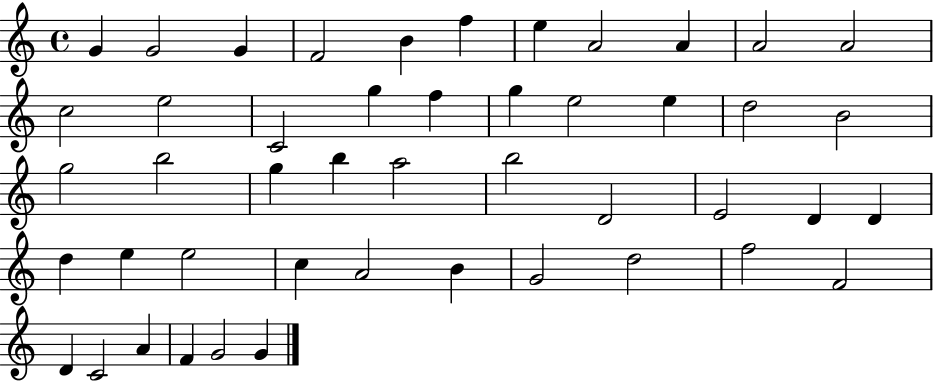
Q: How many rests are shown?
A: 0